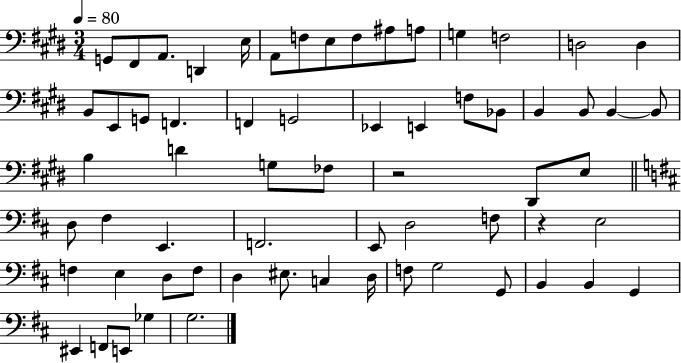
X:1
T:
M:3/4
L:1/8
Q:1/4=80
K:E clef=bass
=G,, F,, A,,3/2 =D,,2 E,/2 | A,, =F, E, =F, ^A, =A, | =G,2 =F,4 | =D,4 =D,2 |
B,, E,, =G,, =F,,3 | =F,,2 =G,,4 | _E,,2 =E,,2 =F, _B,, | B,,2 B,, B,,2- B,, |
B,2 =D2 =G, _F, | z4 D,, E, ||
K:D clef=bass
D, F,2 E,,3 | =F,,6 | E,, D,4 =F, | z2 E,4 |
=F,2 E,2 D, =F, | D,2 ^E,3/2 =C,2 D,/2 | =F, G,4 G,, | B,,2 B,,2 G,,2 |
^E,,2 =F,, =E,, _G,2 | G,6 |]